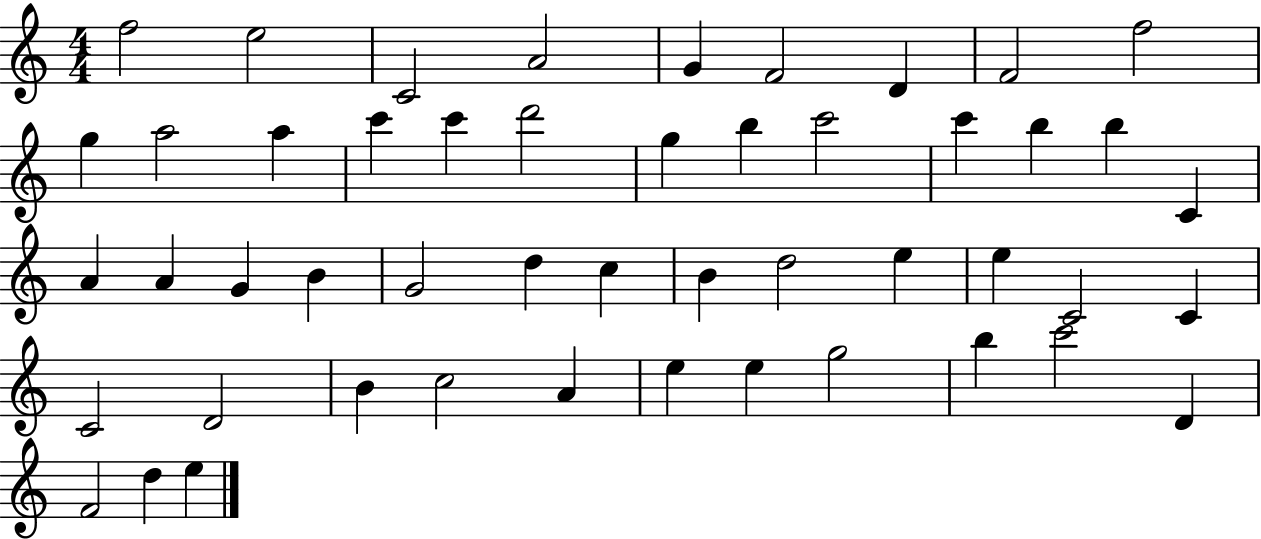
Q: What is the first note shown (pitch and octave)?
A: F5